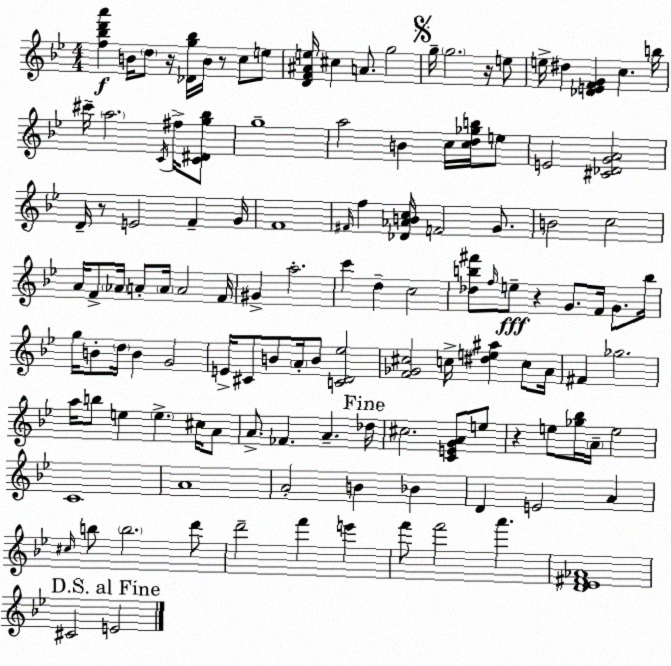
X:1
T:
M:4/4
L:1/8
K:Gm
!f![fbd'a']2 =B/2 d z/2 [_Dg_b]/2 =B/2 z c =e | [DF^A=e]/2 ^c2 =A3/2 g4 !segno!| !tenuto!g/2 g6 z/2 =e | !accent!=e/2 ^d2 [_D=EFG]2 c3 =b/2 |
!tenuto!^c'/2 a6 {/=C/2} !accent!^f/2 [=C^Dgb] | !tenuto!g8 | a4 =B2 c/2 [cd_g=b]/2 =e | =E4 [^C_DGA]4 |
!tenuto!D/2 z =E4 !tenuto!F2 G/2 | F8 | {^F/2} =f2 [_D_A=Bc]/2 =F4 G3/2 | =B4 c4 |
A/2 !accent!F _A/2 .=A =A/2 =A4 F/2 | !accent!^G2 .a6 | c'2 !tenuto!d2 c4 | [_d=b^f'] {=f/2} !fff!!tenuto!=e z2 G3/2 =F/2 G3/2 =b/2 |
g/2 .=B d/2 =B2 G4 | !accent!=E/2 ^C =B .A/2 =B [=CD_e]4 | [F_G^c]4 !accent!=c/2 [^d=e^a]2 =c =A/2 | ^F2 _g6 |
a/2 =b =e2 !accent!=e3 ^c/2 A | !accent!A3/2 _F3 !tenuto!A3 _d/2 "^Fine"| ^c6 [=C=EGA] =e | z2 =e [_gb]/2 !tenuto!A/2 =e4 |
C8 | A8 | .A4 =B2 _B2 | D2 =E4 A2 |
{^c/2} =b =b6 d' | !tenuto!d'4 f'2 =e'2 | f' f'4 a'3 | [DE^F_A]8 |
^C4 =E4 "^D.S. al Fine"|]